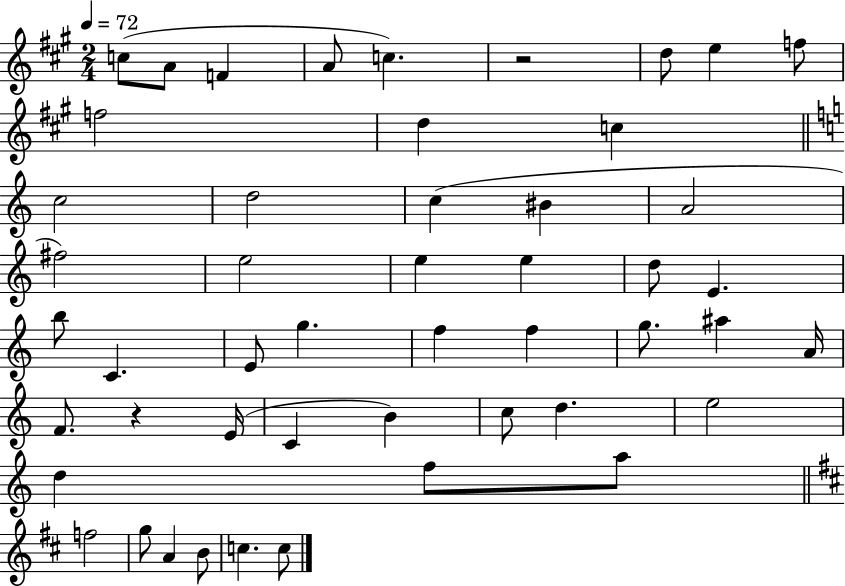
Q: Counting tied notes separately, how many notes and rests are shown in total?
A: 49